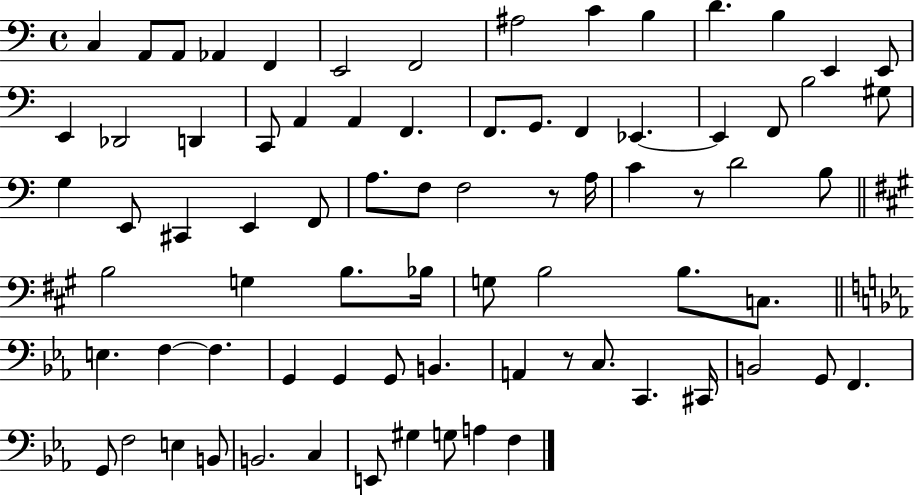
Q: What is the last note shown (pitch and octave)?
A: F3